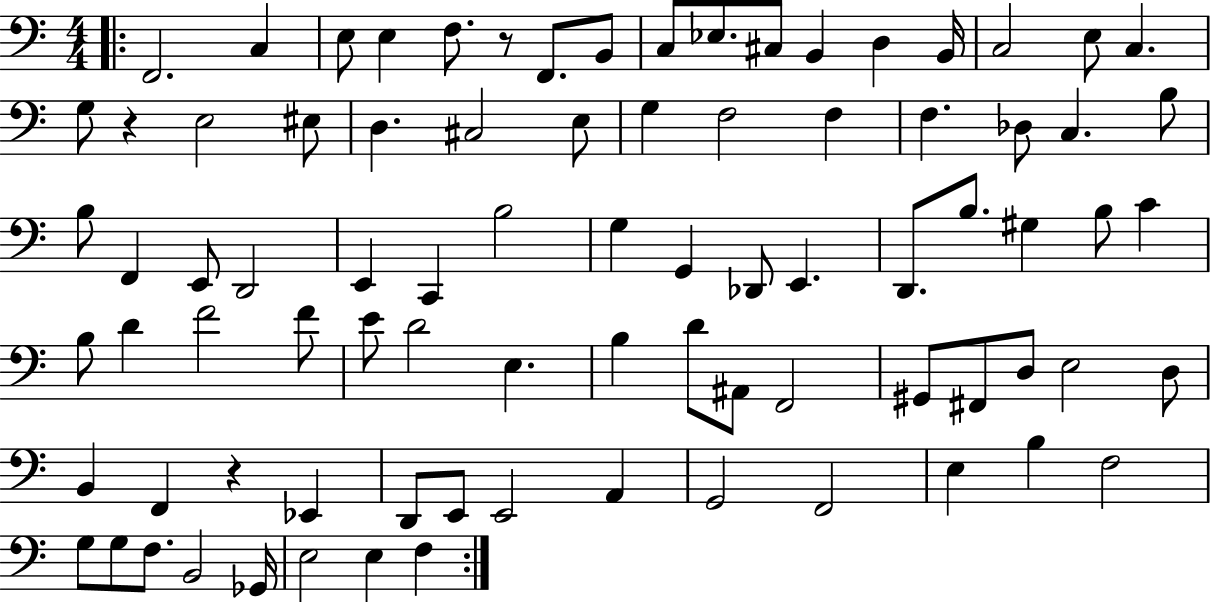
F2/h. C3/q E3/e E3/q F3/e. R/e F2/e. B2/e C3/e Eb3/e. C#3/e B2/q D3/q B2/s C3/h E3/e C3/q. G3/e R/q E3/h E#3/e D3/q. C#3/h E3/e G3/q F3/h F3/q F3/q. Db3/e C3/q. B3/e B3/e F2/q E2/e D2/h E2/q C2/q B3/h G3/q G2/q Db2/e E2/q. D2/e. B3/e. G#3/q B3/e C4/q B3/e D4/q F4/h F4/e E4/e D4/h E3/q. B3/q D4/e A#2/e F2/h G#2/e F#2/e D3/e E3/h D3/e B2/q F2/q R/q Eb2/q D2/e E2/e E2/h A2/q G2/h F2/h E3/q B3/q F3/h G3/e G3/e F3/e. B2/h Gb2/s E3/h E3/q F3/q